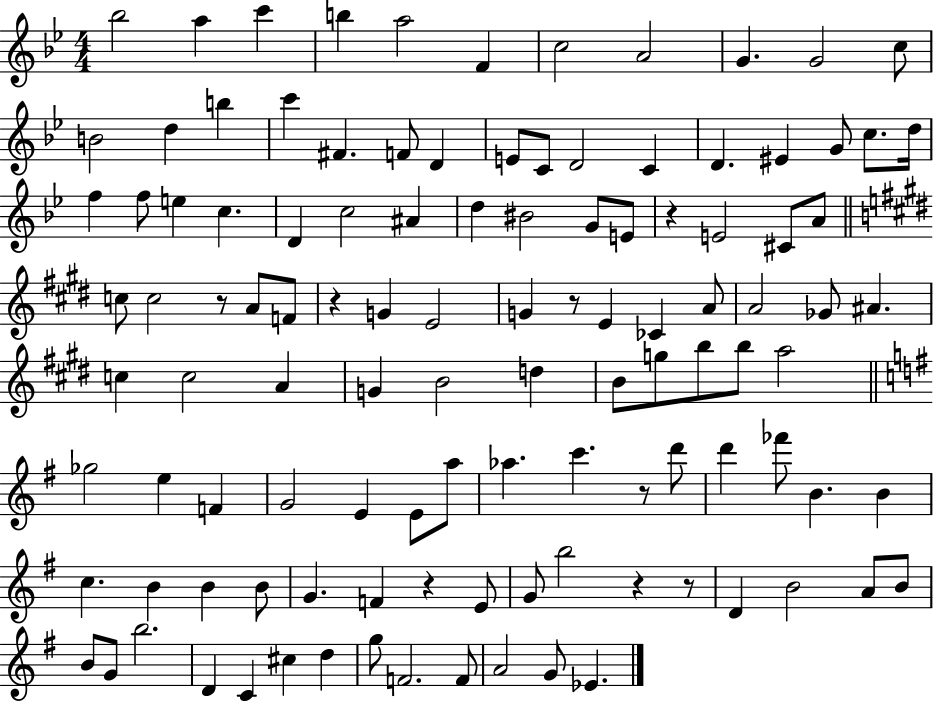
X:1
T:
M:4/4
L:1/8
K:Bb
b4 a2 c'2 | =b2 a4 F2 | c4 A4 | G3 G4 c |
=B4 d2 =b2 | c'2 ^F3 =F D2 | =E C D4 C2 | D3 ^E2 G c3/2 d/2 |
f2 f =e2 c3 | D2 c4 ^A2 | d2 ^B4 G =E | z2 =E4 ^C A ||
K:E
=c =c4 z A =F | z2 =G2 E4 | =G2 z E2 _C2 A | A4 _G ^A3 |
=c2 =c4 A2 | =G2 B4 =d2 | B =g b b a4 ||
K:Em
_g4 e2 =F2 | G4 E2 E a | _a3 c'3 z d' | d'2 _f' B3 B2 |
c3 B2 B2 B | G3 =F2 z2 E | G b4 z2 z | D2 B4 A B |
B G b6 | D2 C2 ^c2 d2 | g =F6 =F | A4 G _E3 |]